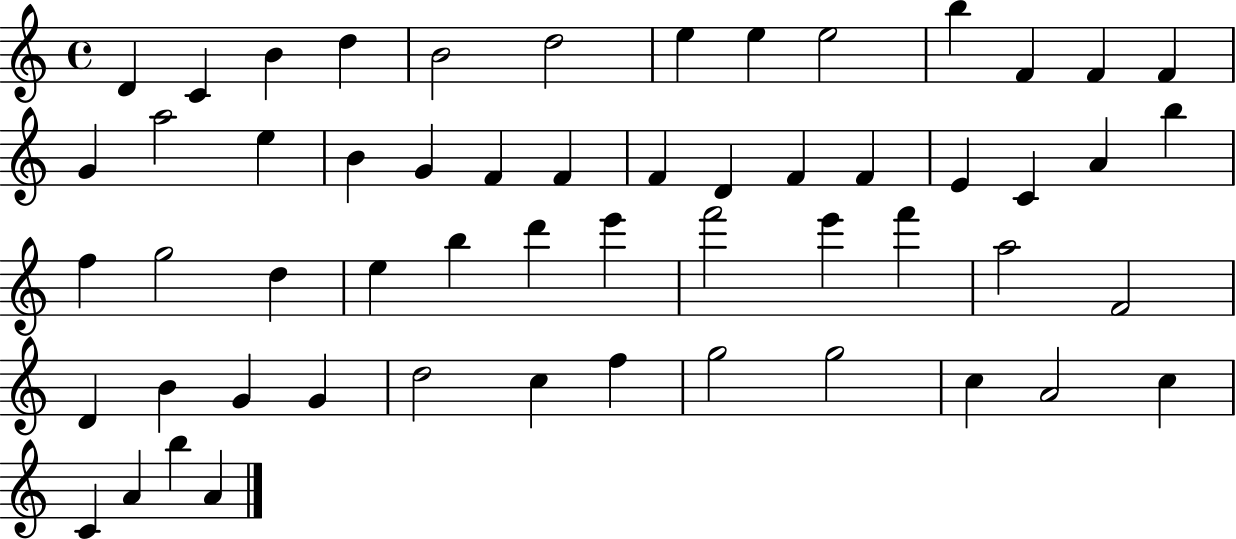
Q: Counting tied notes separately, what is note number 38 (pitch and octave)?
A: F6